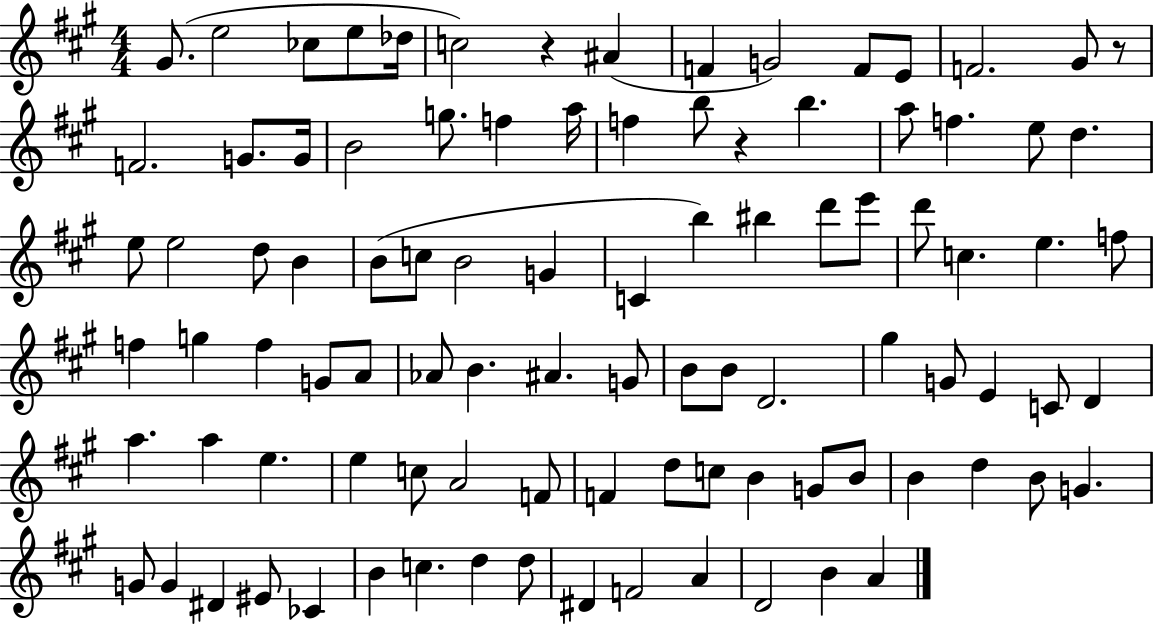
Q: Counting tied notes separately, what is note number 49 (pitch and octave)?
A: A4